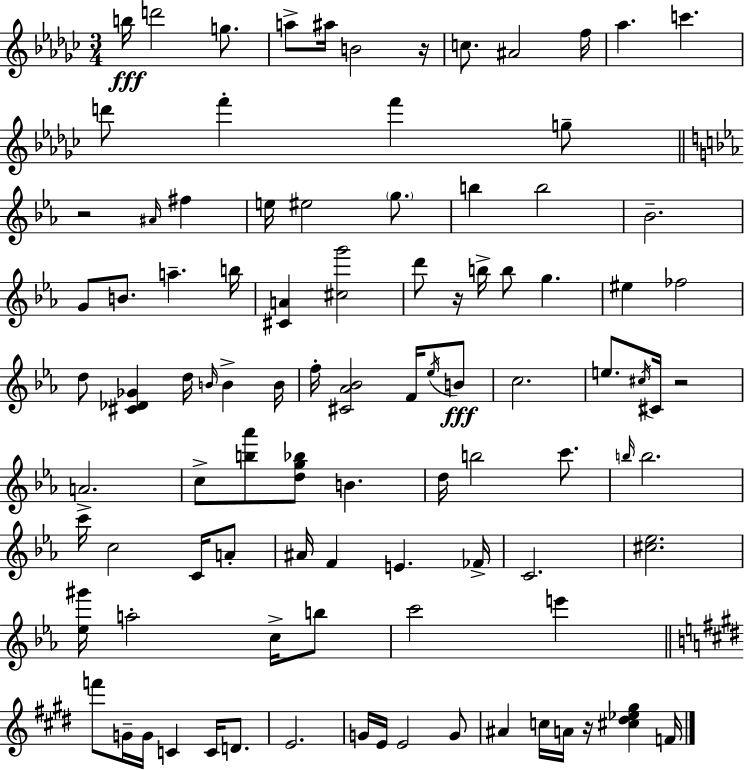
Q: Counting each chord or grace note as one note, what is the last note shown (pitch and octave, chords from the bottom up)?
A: F4